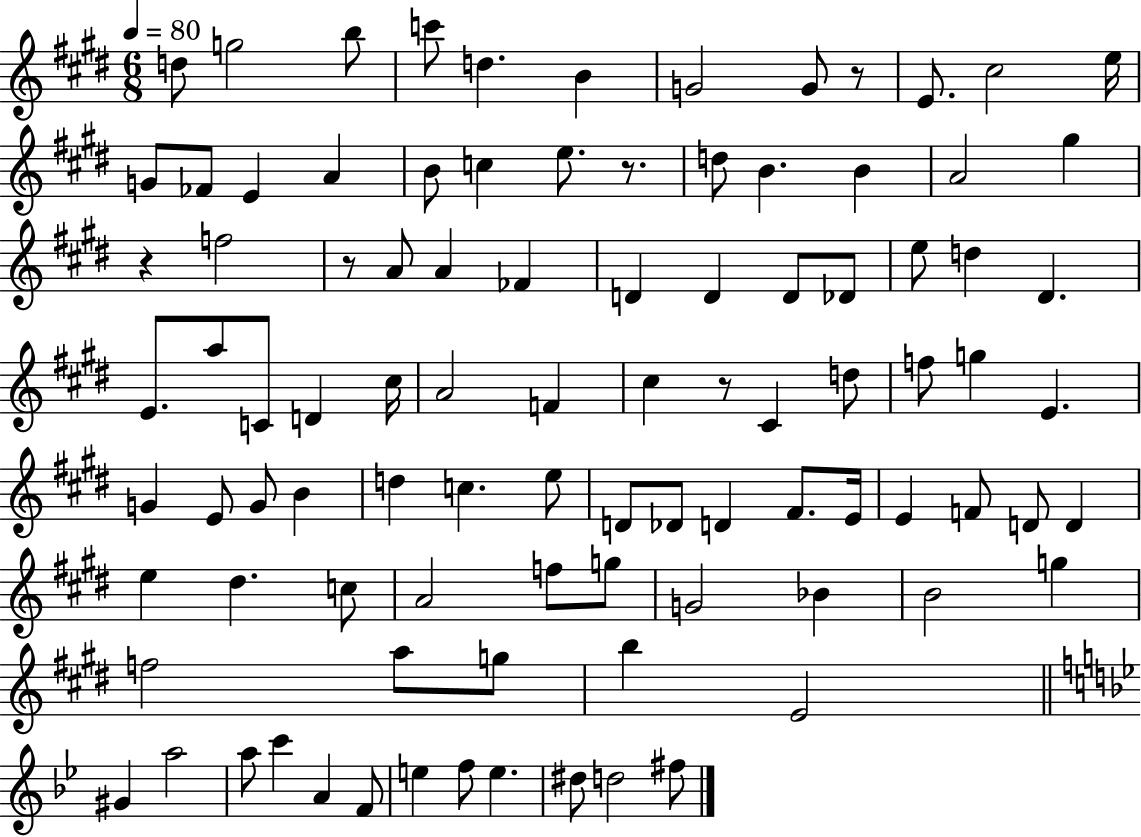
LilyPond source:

{
  \clef treble
  \numericTimeSignature
  \time 6/8
  \key e \major
  \tempo 4 = 80
  d''8 g''2 b''8 | c'''8 d''4. b'4 | g'2 g'8 r8 | e'8. cis''2 e''16 | \break g'8 fes'8 e'4 a'4 | b'8 c''4 e''8. r8. | d''8 b'4. b'4 | a'2 gis''4 | \break r4 f''2 | r8 a'8 a'4 fes'4 | d'4 d'4 d'8 des'8 | e''8 d''4 dis'4. | \break e'8. a''8 c'8 d'4 cis''16 | a'2 f'4 | cis''4 r8 cis'4 d''8 | f''8 g''4 e'4. | \break g'4 e'8 g'8 b'4 | d''4 c''4. e''8 | d'8 des'8 d'4 fis'8. e'16 | e'4 f'8 d'8 d'4 | \break e''4 dis''4. c''8 | a'2 f''8 g''8 | g'2 bes'4 | b'2 g''4 | \break f''2 a''8 g''8 | b''4 e'2 | \bar "||" \break \key bes \major gis'4 a''2 | a''8 c'''4 a'4 f'8 | e''4 f''8 e''4. | dis''8 d''2 fis''8 | \break \bar "|."
}